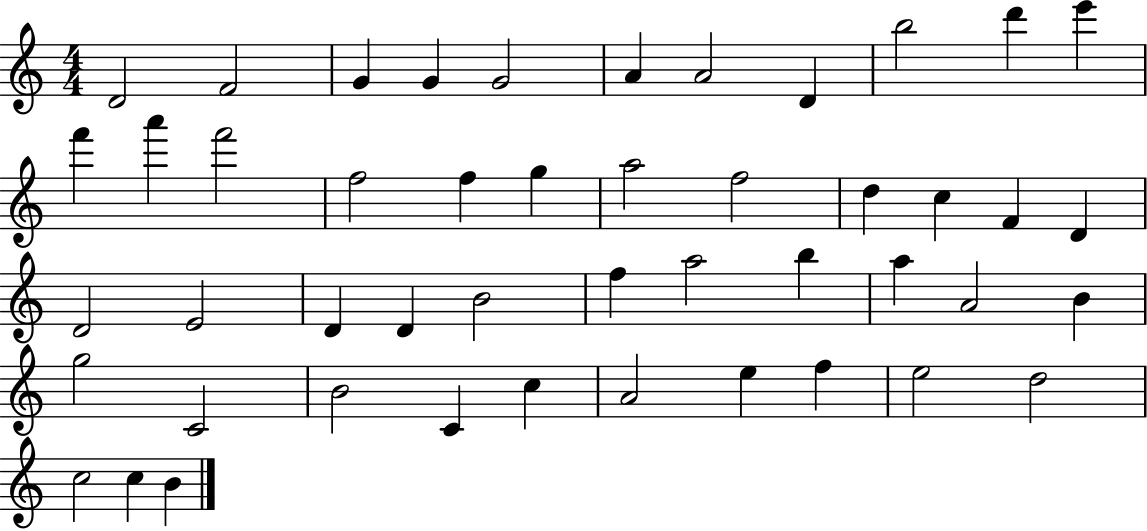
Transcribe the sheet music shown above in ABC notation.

X:1
T:
M:4/4
L:1/8
K:C
D4 F4 | G2 G2 G4 | A2 A4 D2 | b4 d'2 e'2 |
f'2 a'2 f'4 | f4 f2 g2 | a4 f4 | d2 c2 F2 D2 |
D4 E4 | D2 D2 B4 | f2 a4 b2 | a2 A4 B2 |
g4 C4 | B4 C2 c2 | A4 e2 f2 | e4 d4 |
c4 c2 B2 |]